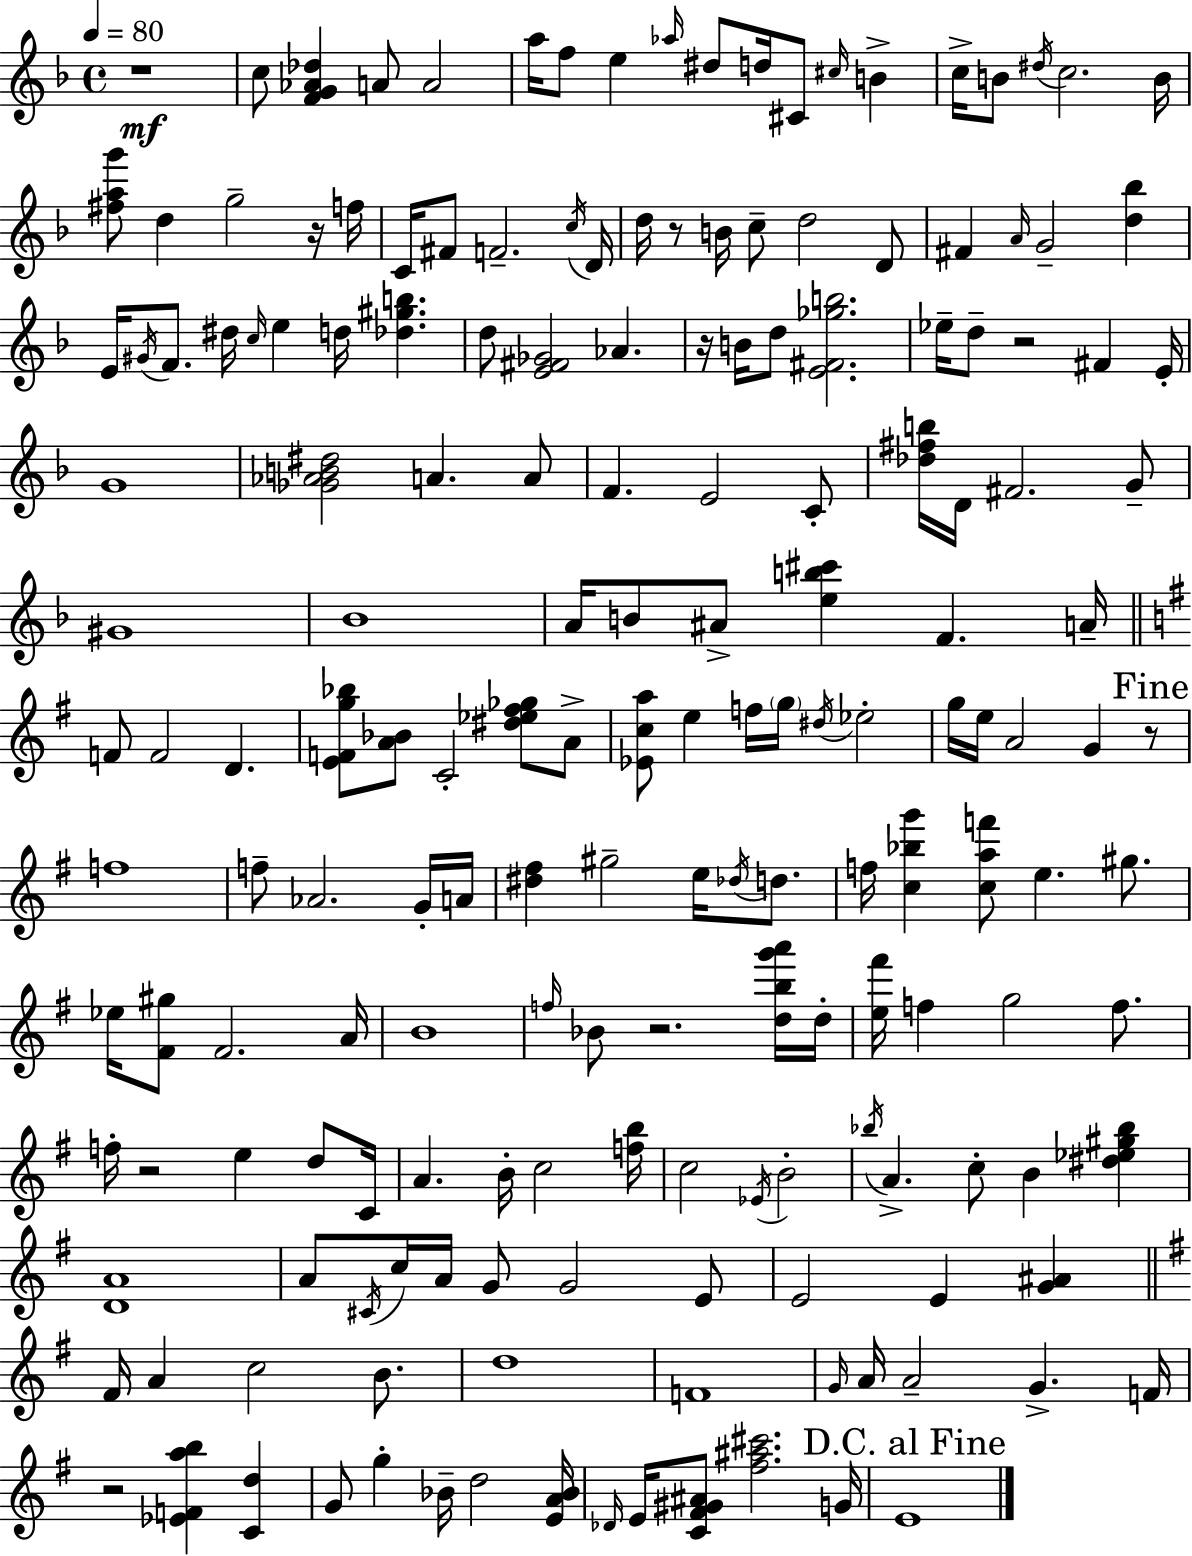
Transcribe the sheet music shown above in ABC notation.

X:1
T:
M:C
L:1/8
Q:1/4=80
K:Dm
!mf!z8 | c [FG_A_d]2 =A =A4 | a/2 f e2 {_a/2} ^d =d/2 ^C {^c/2} !accent!=B2 | !accent!c/2 =B {/^d/2} c6 =B/2 |
[^fag'] d2 !tenuto!g4 z/2 =f/2 | C/2 ^F !tenuto!=F6 {/c/2} D/2 | d/2 z =B/2 !tenuto!c d4 D | ^F2 {A/2} !tenuto!G4 [db]2 |
E/2 {/^G/2} F3/2 ^d/2 {c/2} e2 =d/2 [_d^g=b]3 | d [E^F_G]4 _A3 | z/2 =B/2 d [E^F_g=b]6 | !tenuto!_e/2 !tenuto!d z4 ^F2 .=E/2 |
G8 | [_G_A=B^d]4 =A3 =A | F3 E4 .C | [_d^f=b]/2 =D/2 ^F6 !tenuto!G |
^G8 | B8 | A/2 =B !accent!^A [e=b^c']2 F3 !tenuto!=A/2 ||
K:G
=F =F4 D3 | [E=Fg_b] [A_B] .C4 [^d_e^f_g] !accent!A | [_Eca] =e2 =f/2 g/2 {/^d/2} ._e4 | g/2 e/2 A4 G2 z "^Fine"|
=f8 | !tenuto!=f _A6 .G/2 =A/2 | [^df]2 !tenuto!^g4 e/2 {/_d/2} =d3/2 | =f/2 [c_bg']2 [ca=f'] e3 ^g3/2 |
_e/2 [F^g] F6 A/2 | B8 | {=f/2} _B z6 [d=bg'a']/2 .d/2 | [ef']/2 =f2 g4 =f3/2 |
.=f/2 z4 e2 d C/2 | A3 .B/2 c4 [=fb]/2 | c4 {/_E/2} .B4 | {/_b/2} !accent!A3 .c =B2 [^d_e^g_b]2 |
[DA]8 | A {/^C/2} =c/2 A/2 G G4 E | E4 E2 [G^A]2 ||
K:Em
F/2 A2 c4 B3/2 | d8 | =F8 | {G/2} A/2 !tenuto!A4 !accent!G3 =F/2 |
z4 [_E=Fab]2 [Cd]2 | G .g2 !tenuto!_B/2 d4 [EA_B]/2 | {_D/2} E/2 [CF^G^A] [f^a^c']6 =G/2 | E8 "^D.C. al Fine"|]